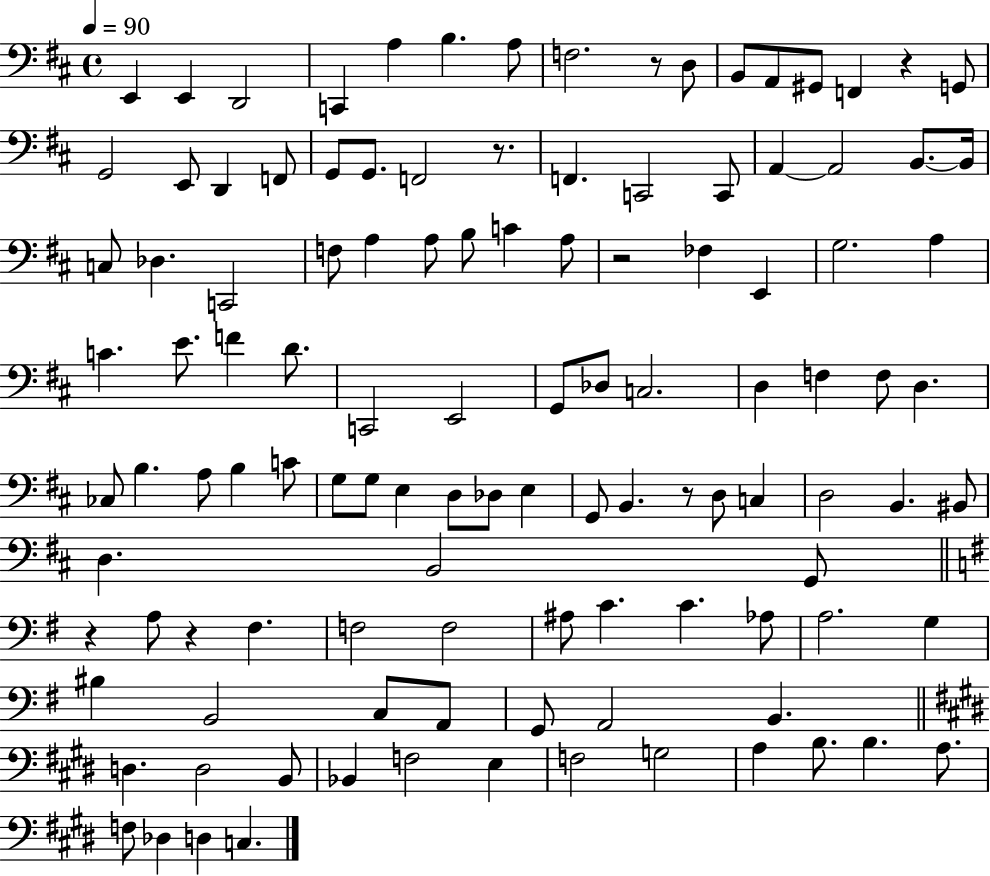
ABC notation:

X:1
T:
M:C
L:1/8
Q:1/4=90
K:D clef=bass
E,,2 E,,2 D,,4 | =C,,2 A,2 B,3 A, | =F,6 z D, | B,, A,, ^G,, =F,,2 z2 =G,, |
G,,4 E,, D,,2 =F,, | G,, G,,3/2 =F,,4 z3/2 | =F,,3 =C,,4 =C,, | A,,2- A,,4 B,,3/2- B,,/2 |
=C, _D,3 =C,,4 | =F, A,2 A, B, =C2 A, | z4 _F,2 E,,2 | G,6 A,2 |
=C3 E3/2 =F2 D3/2 | =C,,4 E,,4 | G,, _D, =C,6 | D,2 =F,2 =F, D,3 |
_C, B,3 A, B,2 =C | G, G, E,2 D, _D, E,2 | G,, B,,3 z D, =C,2 | D,4 B,,3 ^B,, |
D,3 B,,4 G,, ||
K:G clef=bass
z2 A, z2 F,3 | =F,4 =F,4 | ^A, C3 C3 _A, | A,6 G,2 |
^B,2 =B,,4 C, A,, | G,, A,,4 B,,3 ||
K:E clef=bass
=D,3 =D,4 B,, | _B,,2 =F,4 E,2 | =F,4 =G,4 | A,2 B,3/2 B,3 A,3/2 |
=F, _D,2 =D,2 =C,3 |]